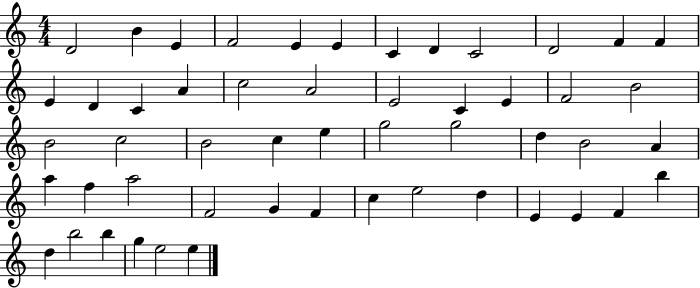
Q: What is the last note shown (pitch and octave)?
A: E5